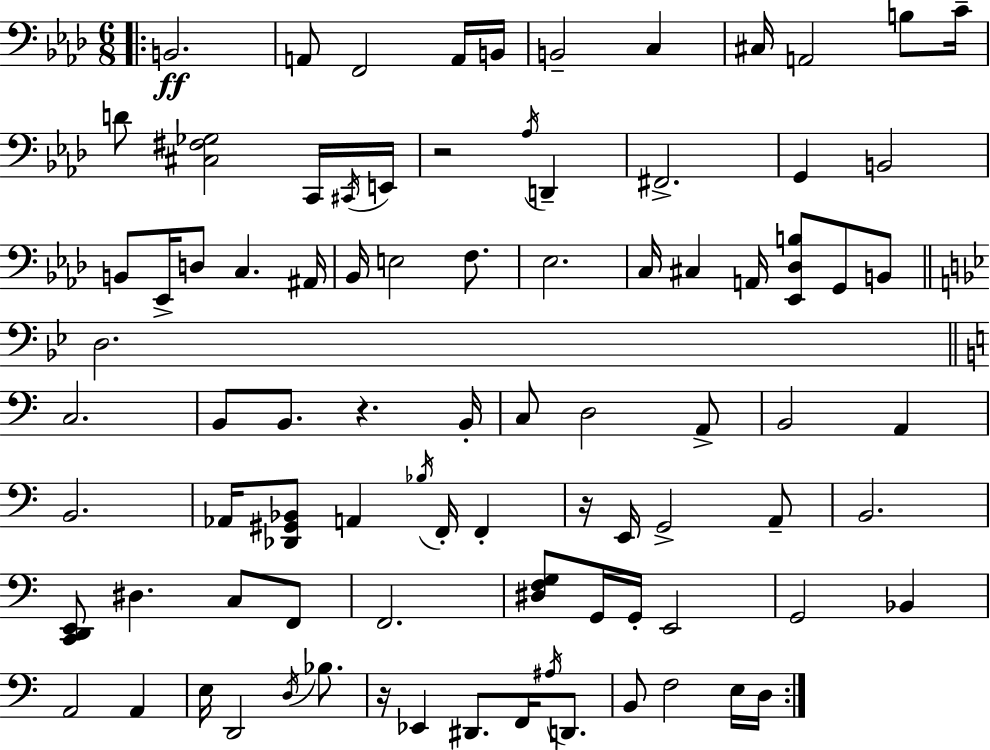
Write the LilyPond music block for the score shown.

{
  \clef bass
  \numericTimeSignature
  \time 6/8
  \key aes \major
  \repeat volta 2 { \bar ".|:" b,2.\ff | a,8 f,2 a,16 b,16 | b,2-- c4 | cis16 a,2 b8 c'16-- | \break d'8 <cis fis ges>2 c,16 \acciaccatura { cis,16 } e,16 | r2 \acciaccatura { aes16 } d,4-- | fis,2.-> | g,4 b,2 | \break b,8 ees,16-> d8 c4. ais,16 | bes,16 e2 f8. | ees2. | c16 cis4 a,16 <ees, des b>8 g,8 b,8 | \break \bar "||" \break \key g \minor d2. | \bar "||" \break \key a \minor c2. | b,8 b,8. r4. b,16-. | c8 d2 a,8-> | b,2 a,4 | \break b,2. | aes,16 <des, gis, bes,>8 a,4 \acciaccatura { bes16 } f,16-. f,4-. | r16 e,16 g,2-> a,8-- | b,2. | \break <c, d, e,>8 dis4. c8 f,8 | f,2. | <dis f g>8 g,16 g,16-. e,2 | g,2 bes,4 | \break a,2 a,4 | e16 d,2 \acciaccatura { d16 } bes8. | r16 ees,4 dis,8. f,16 \acciaccatura { ais16 } d,8. | b,8 f2 e16 d16 | \break }
}